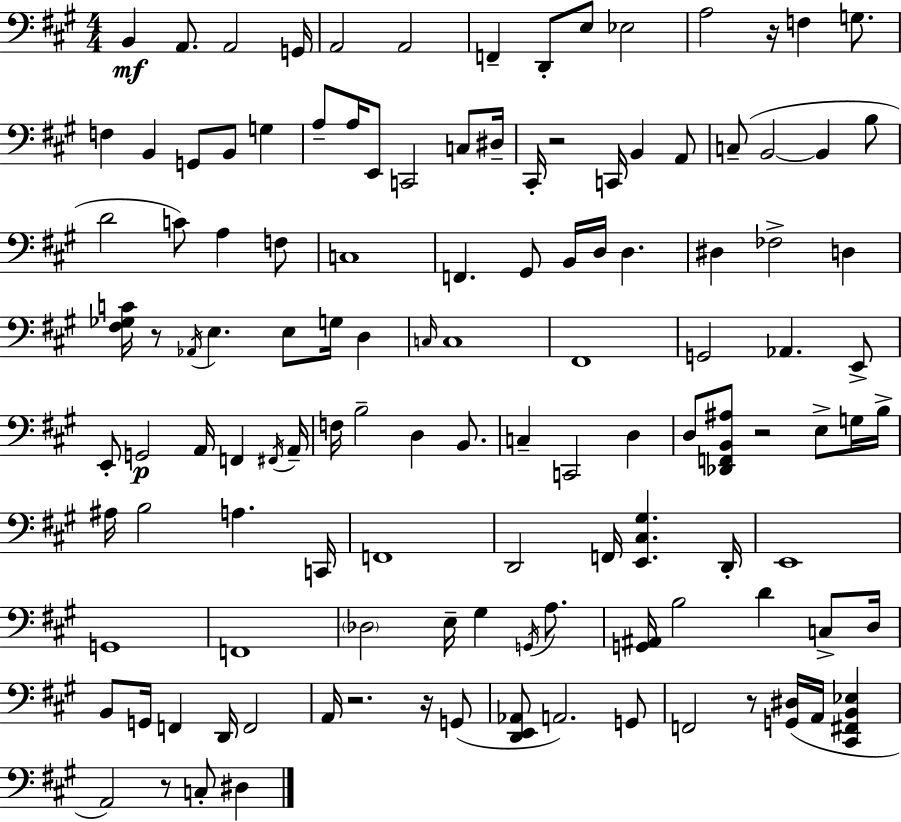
X:1
T:
M:4/4
L:1/8
K:A clef=bass
!mf!B,,2 A,,3/2 A,,4 =G,,/2 | A,,4 A,,4 | !tenuto!=F,,2 .D,, E, _E,4 | A,4 z/2 =F,2 =G,3/2 |
=F,2 B,,2 =G,, B,, =G,2 | !tenuto!A, A,/2 E,, =C,,4 =C, !tenuto!^D,/2 | .C,,/2 z4 =C,,/2 B,,2 A,, | (!tenuto!=C, B,,4- B,,2 B, |
D4 =C) A,2 =F, | =C,8 | =F,,3 G,, B,,/2 D,/2 D,3 | ^D,2 !accent!_F,4 =D,2 |
[F,_G,=C]/2 z {/_A,,/2} E,3 E, =G,/2 D,2 | {=C,/2} =C,8 | F,,8 | =G,,4 _A,,3 !accent!E,, |
.E,, !p!=G,,4 A,,/2 =F,,2 {/^F,,/2} !tenuto!A,,/2 | =F,/2 !tenuto!B,4 D,2 B,,3/2 | !tenuto!=C,2 =C,,4 D,2 | D, [_D,,=F,,B,,^A,] z4 !accent!E, =G,/2 !accent!B,/2 |
^A,/2 B,4 =A,3 =C,,/2 | =F,,8 | D,,4 =F,,/2 [E,,C,G,]3 .D,,/2 | E,,8 |
=G,,8 | =F,,8 | _D,4 !tenuto!E,/2 G,2 {/=G,,/2} A,3/2 | [=G,,^A,,]/2 B,4 D2 !accent!=C, D,/2 |
B,, =G,,/2 =F,,2 D,,/2 =F,,4 | A,,/2 z6 z/2 (=G,, | [D,,E,,_A,,] =A,,6) =G,, | =F,,4 z ([=G,,^D,]/2 A,,/2 [C,,^F,,B,,_E,]2 |
A,,4) z .=C, ^D,2 |]